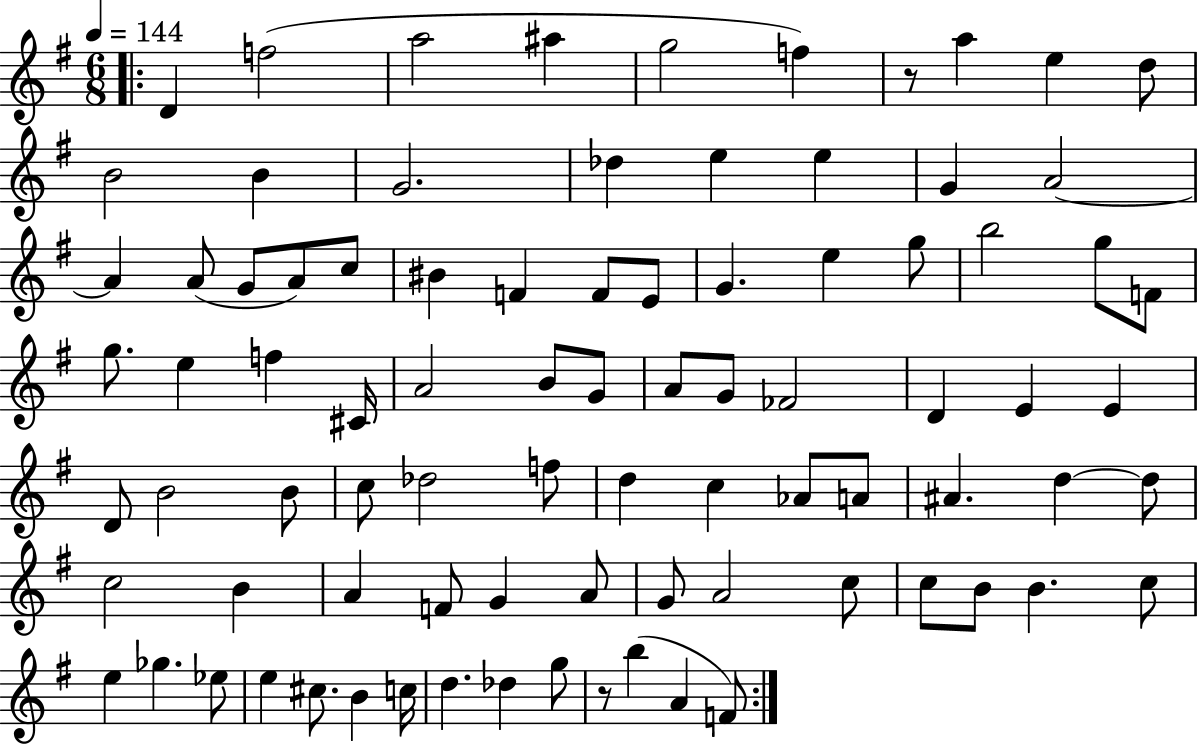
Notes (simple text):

D4/q F5/h A5/h A#5/q G5/h F5/q R/e A5/q E5/q D5/e B4/h B4/q G4/h. Db5/q E5/q E5/q G4/q A4/h A4/q A4/e G4/e A4/e C5/e B#4/q F4/q F4/e E4/e G4/q. E5/q G5/e B5/h G5/e F4/e G5/e. E5/q F5/q C#4/s A4/h B4/e G4/e A4/e G4/e Fb4/h D4/q E4/q E4/q D4/e B4/h B4/e C5/e Db5/h F5/e D5/q C5/q Ab4/e A4/e A#4/q. D5/q D5/e C5/h B4/q A4/q F4/e G4/q A4/e G4/e A4/h C5/e C5/e B4/e B4/q. C5/e E5/q Gb5/q. Eb5/e E5/q C#5/e. B4/q C5/s D5/q. Db5/q G5/e R/e B5/q A4/q F4/e